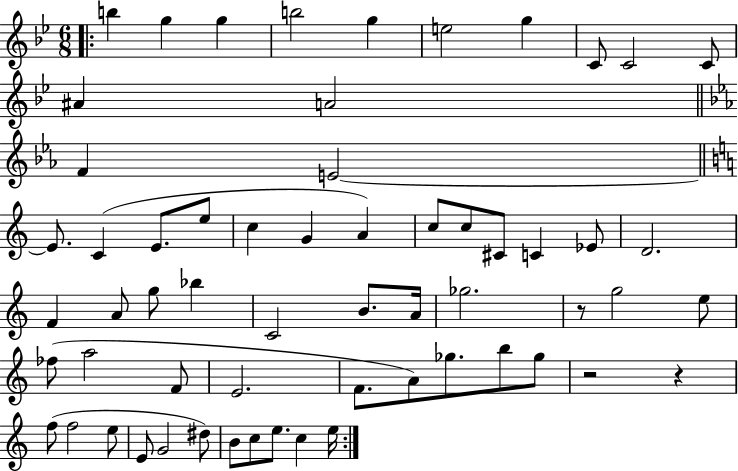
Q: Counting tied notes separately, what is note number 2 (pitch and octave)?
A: G5